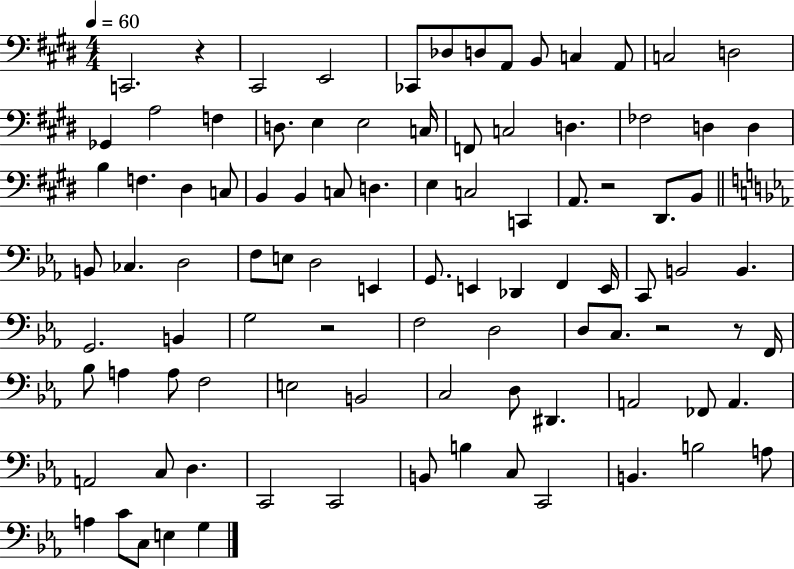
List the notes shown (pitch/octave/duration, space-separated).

C2/h. R/q C#2/h E2/h Cb2/e Db3/e D3/e A2/e B2/e C3/q A2/e C3/h D3/h Gb2/q A3/h F3/q D3/e. E3/q E3/h C3/s F2/e C3/h D3/q. Fb3/h D3/q D3/q B3/q F3/q. D#3/q C3/e B2/q B2/q C3/e D3/q. E3/q C3/h C2/q A2/e. R/h D#2/e. B2/e B2/e Cb3/q. D3/h F3/e E3/e D3/h E2/q G2/e. E2/q Db2/q F2/q E2/s C2/e B2/h B2/q. G2/h. B2/q G3/h R/h F3/h D3/h D3/e C3/e. R/h R/e F2/s Bb3/e A3/q A3/e F3/h E3/h B2/h C3/h D3/e D#2/q. A2/h Fb2/e A2/q. A2/h C3/e D3/q. C2/h C2/h B2/e B3/q C3/e C2/h B2/q. B3/h A3/e A3/q C4/e C3/e E3/q G3/q